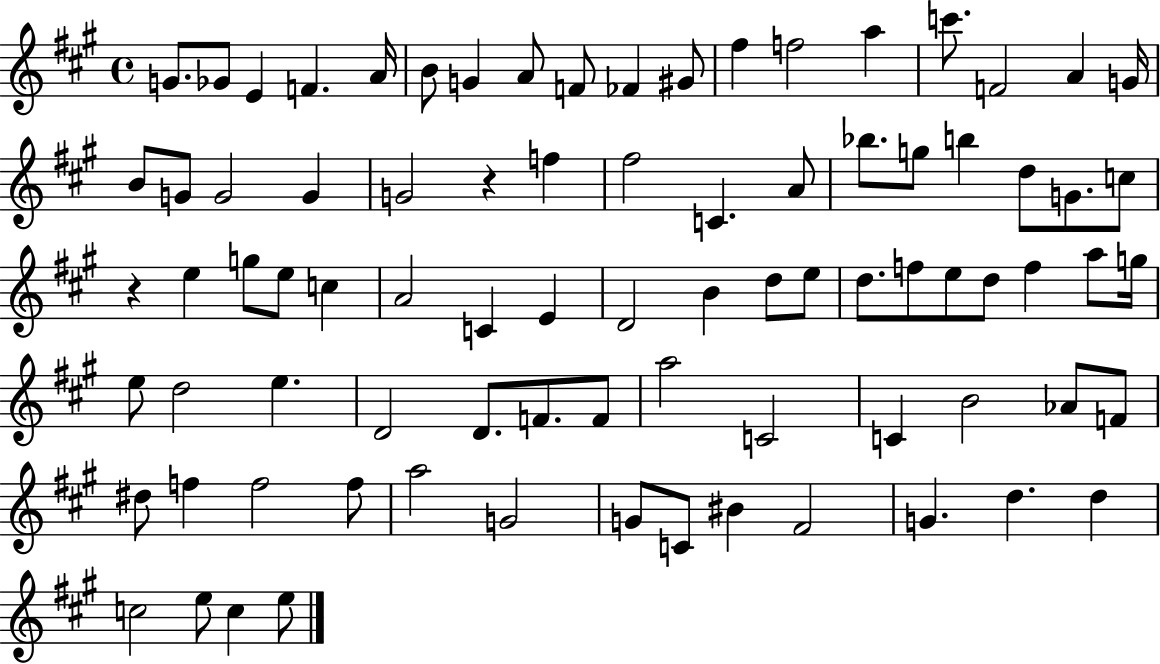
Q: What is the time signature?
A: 4/4